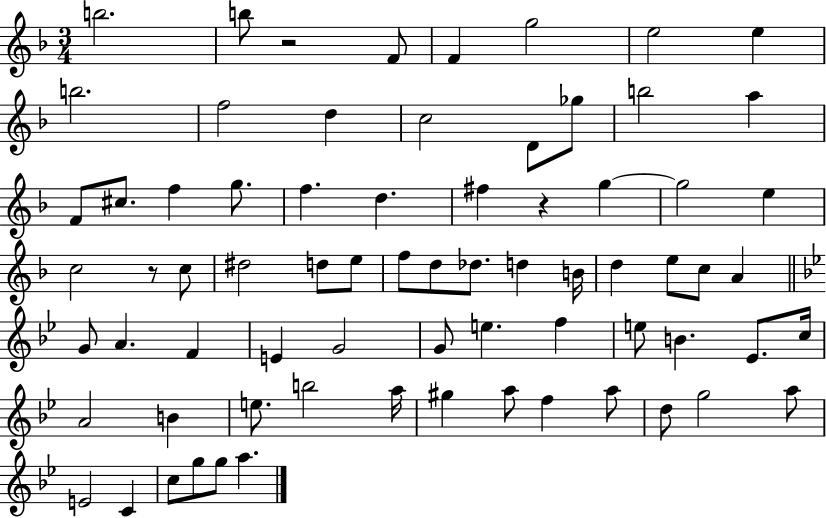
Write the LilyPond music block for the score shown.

{
  \clef treble
  \numericTimeSignature
  \time 3/4
  \key f \major
  b''2. | b''8 r2 f'8 | f'4 g''2 | e''2 e''4 | \break b''2. | f''2 d''4 | c''2 d'8 ges''8 | b''2 a''4 | \break f'8 cis''8. f''4 g''8. | f''4. d''4. | fis''4 r4 g''4~ | g''2 e''4 | \break c''2 r8 c''8 | dis''2 d''8 e''8 | f''8 d''8 des''8. d''4 b'16 | d''4 e''8 c''8 a'4 | \break \bar "||" \break \key g \minor g'8 a'4. f'4 | e'4 g'2 | g'8 e''4. f''4 | e''8 b'4. ees'8. c''16 | \break a'2 b'4 | e''8. b''2 a''16 | gis''4 a''8 f''4 a''8 | d''8 g''2 a''8 | \break e'2 c'4 | c''8 g''8 g''8 a''4. | \bar "|."
}